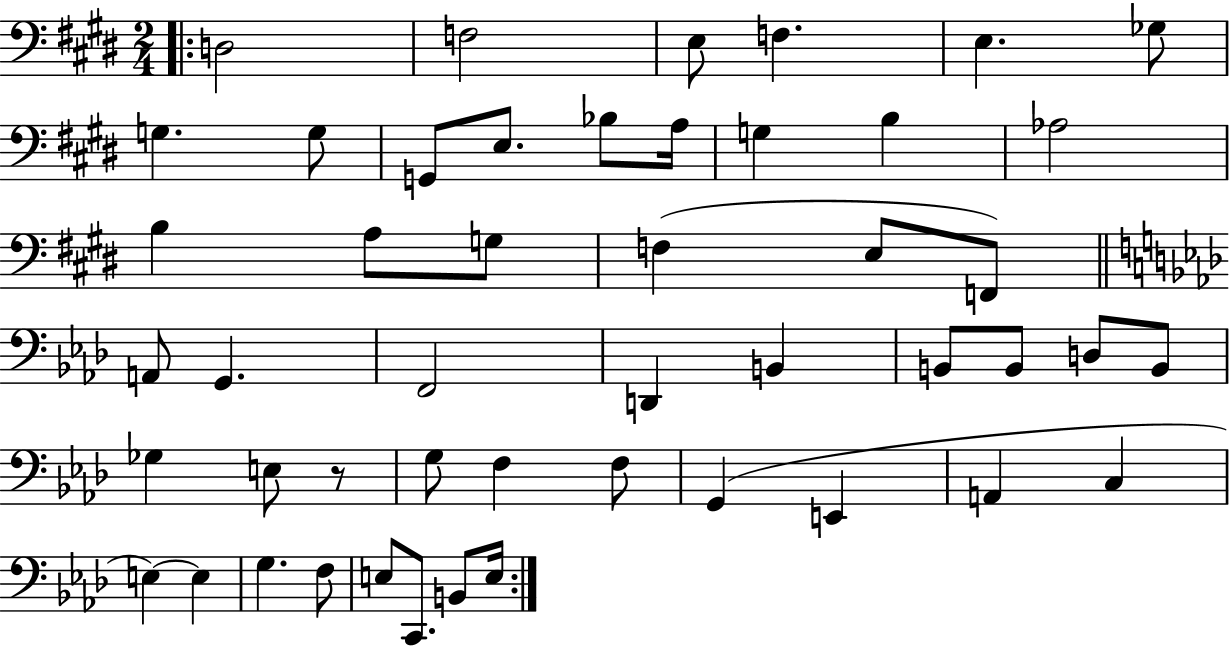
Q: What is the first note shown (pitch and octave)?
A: D3